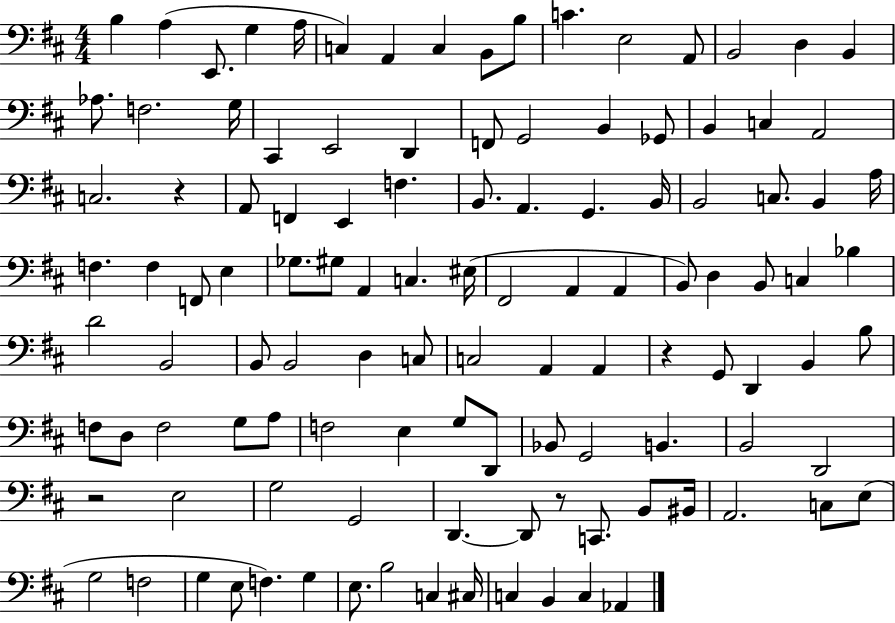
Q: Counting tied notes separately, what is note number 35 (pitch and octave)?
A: B2